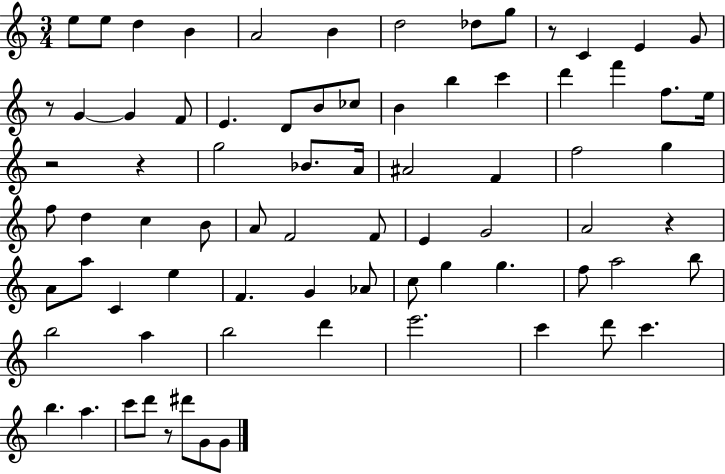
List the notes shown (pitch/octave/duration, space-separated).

E5/e E5/e D5/q B4/q A4/h B4/q D5/h Db5/e G5/e R/e C4/q E4/q G4/e R/e G4/q G4/q F4/e E4/q. D4/e B4/e Cb5/e B4/q B5/q C6/q D6/q F6/q F5/e. E5/s R/h R/q G5/h Bb4/e. A4/s A#4/h F4/q F5/h G5/q F5/e D5/q C5/q B4/e A4/e F4/h F4/e E4/q G4/h A4/h R/q A4/e A5/e C4/q E5/q F4/q. G4/q Ab4/e C5/e G5/q G5/q. F5/e A5/h B5/e B5/h A5/q B5/h D6/q E6/h. C6/q D6/e C6/q. B5/q. A5/q. C6/e D6/e R/e D#6/e G4/e G4/e